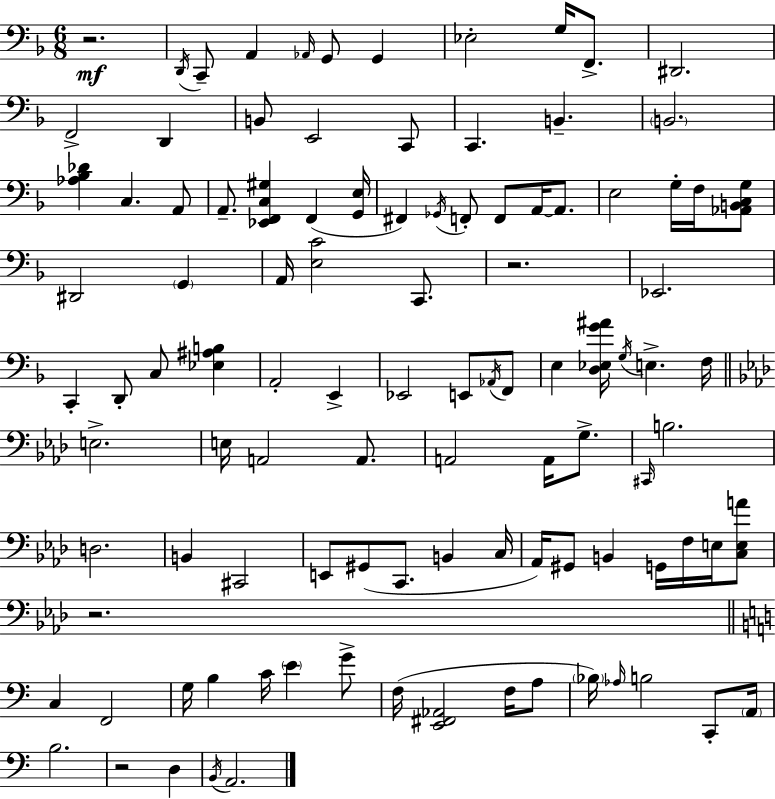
{
  \clef bass
  \numericTimeSignature
  \time 6/8
  \key f \major
  r2.\mf | \acciaccatura { d,16 } c,8-- a,4 \grace { aes,16 } g,8 g,4 | ees2-. g16 f,8.-> | dis,2. | \break f,2-> d,4 | b,8 e,2 c,8 | c,4. b,4.-- | \parenthesize b,2. | \break <aes bes des'>4 c4. a,8 | a,8.-- <ees, f, c gis>4 f,4( <g, e>16 | fis,4) \acciaccatura { ges,16 } f,8-. f,8 a,16~ a,8. | e2 g16-. f16 <aes, b, c g>8 | \break dis,2 \parenthesize g,4 | a,16 <e c'>2 c,8. | r2. | ees,2. | \break c,4-. d,8-. c8 <ees ais b>4 | a,2-. e,4-> | ees,2 e,8 \acciaccatura { aes,16 } f,8 | e4 <d ees g' ais'>16 \acciaccatura { g16 } e4.-> f16 | \break \bar "||" \break \key aes \major e2.-> | e16 a,2 a,8. | a,2 a,16 g8.-> | \grace { cis,16 } b2. | \break d2. | b,4 cis,2 | e,8 gis,8( c,8. b,4 c16 | aes,16) gis,8 b,4 g,16 f16 e16 <c e a'>8 | \break r2. | \bar "||" \break \key c \major c4 f,2 | g16 b4 c'16 \parenthesize e'4 g'8-> | f16( <e, fis, aes,>2 f16 a8 | \parenthesize bes16) \grace { aes16 } b2 c,8-. \parenthesize a,16 | \break b2. | r2 d4 | \acciaccatura { b,16 } a,2. | \bar "|."
}